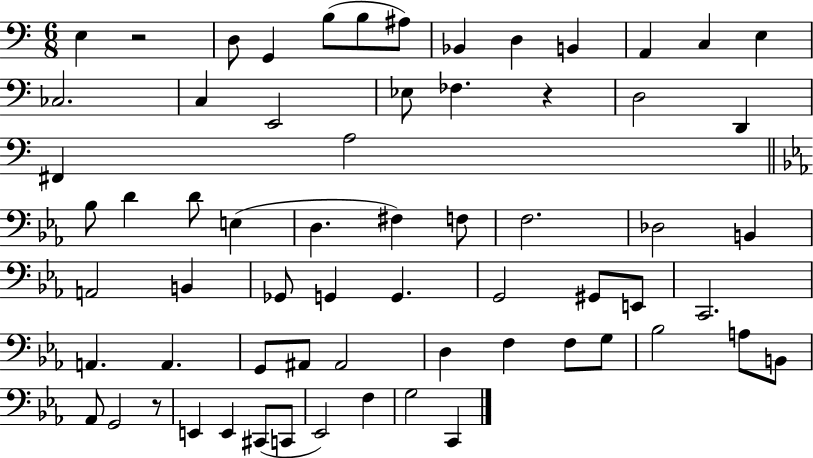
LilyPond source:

{
  \clef bass
  \numericTimeSignature
  \time 6/8
  \key c \major
  e4 r2 | d8 g,4 b8( b8 ais8) | bes,4 d4 b,4 | a,4 c4 e4 | \break ces2. | c4 e,2 | ees8 fes4. r4 | d2 d,4 | \break fis,4 a2 | \bar "||" \break \key ees \major bes8 d'4 d'8 e4( | d4. fis4) f8 | f2. | des2 b,4 | \break a,2 b,4 | ges,8 g,4 g,4. | g,2 gis,8 e,8 | c,2. | \break a,4. a,4. | g,8 ais,8 ais,2 | d4 f4 f8 g8 | bes2 a8 b,8 | \break aes,8 g,2 r8 | e,4 e,4 cis,8( c,8 | ees,2) f4 | g2 c,4 | \break \bar "|."
}